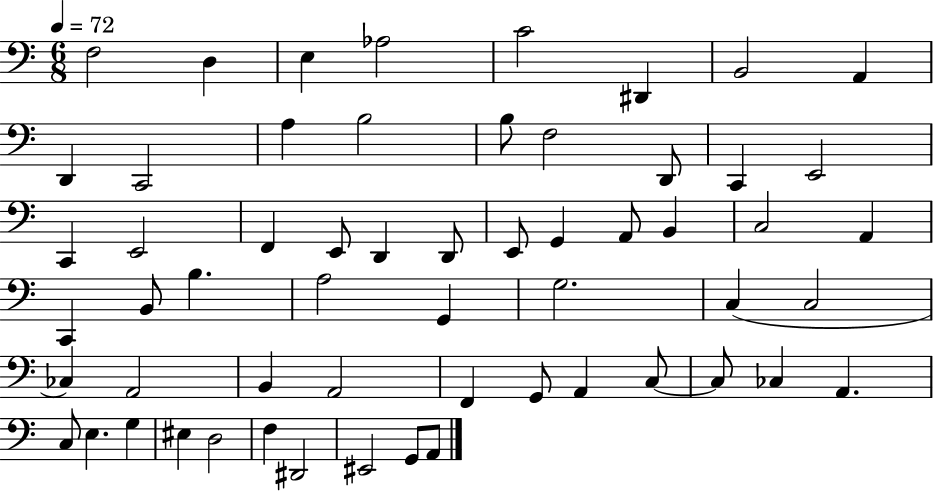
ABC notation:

X:1
T:
M:6/8
L:1/8
Q:1/4=72
K:C clef=bass
F,4 D,2 | E,2 _A,4 | C4 ^D,,2 | B,,4 A,,2 |
D,,2 C,,4 | A,2 B,4 | B, F,4 D,, | C,,2 E,,4 |
C,,2 E,,4 | F,,2 E,, D,,2 D,, | E,, G,,2 A,, B,,2 | C,4 A,,2 |
C,,2 B,, B,3 | A,4 G,,2 | G,6 | (C,2 C,4 |
_C,2) A,,4 | B,,2 A,,4 | F,,2 G,, A,,2 C,- | C, _C,2 A,,3 |
C, E,3 G,2 | ^E,2 D,4 | F,2 ^D,,4 | ^E,,4 G,, A,, |]